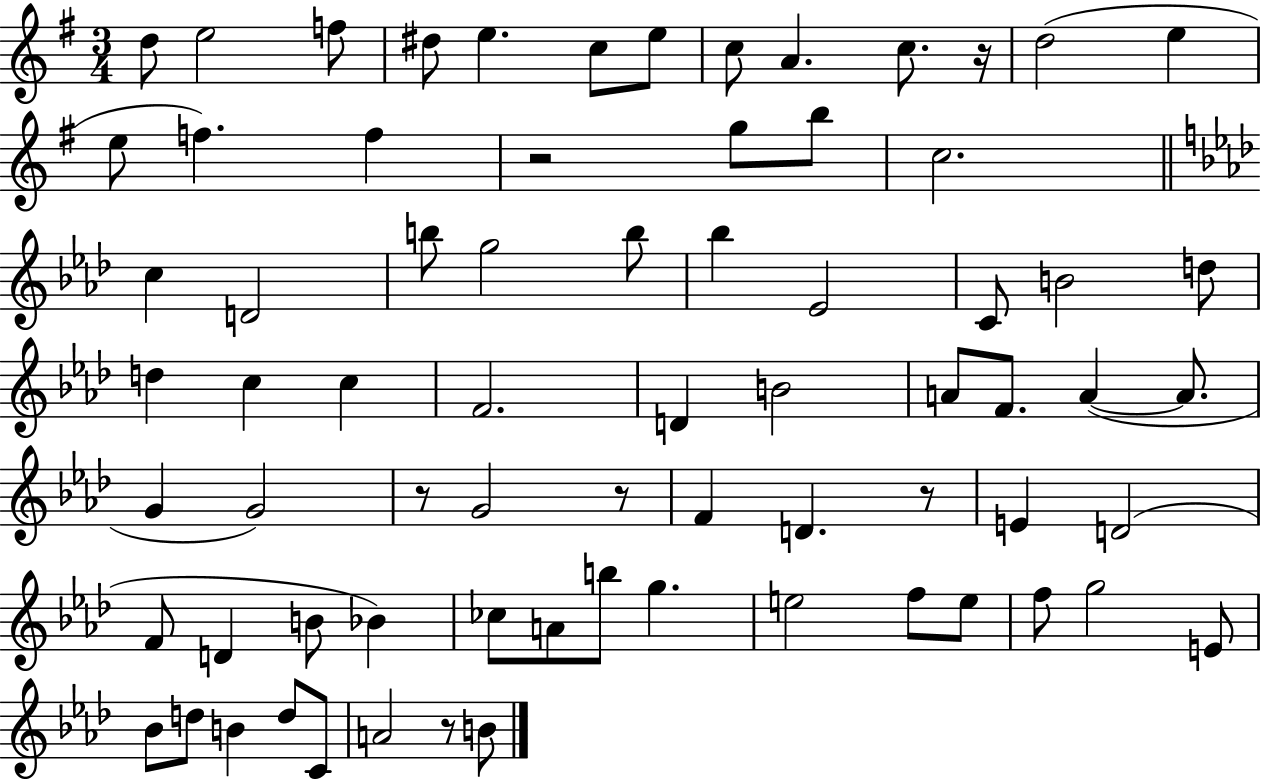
D5/e E5/h F5/e D#5/e E5/q. C5/e E5/e C5/e A4/q. C5/e. R/s D5/h E5/q E5/e F5/q. F5/q R/h G5/e B5/e C5/h. C5/q D4/h B5/e G5/h B5/e Bb5/q Eb4/h C4/e B4/h D5/e D5/q C5/q C5/q F4/h. D4/q B4/h A4/e F4/e. A4/q A4/e. G4/q G4/h R/e G4/h R/e F4/q D4/q. R/e E4/q D4/h F4/e D4/q B4/e Bb4/q Cb5/e A4/e B5/e G5/q. E5/h F5/e E5/e F5/e G5/h E4/e Bb4/e D5/e B4/q D5/e C4/e A4/h R/e B4/e